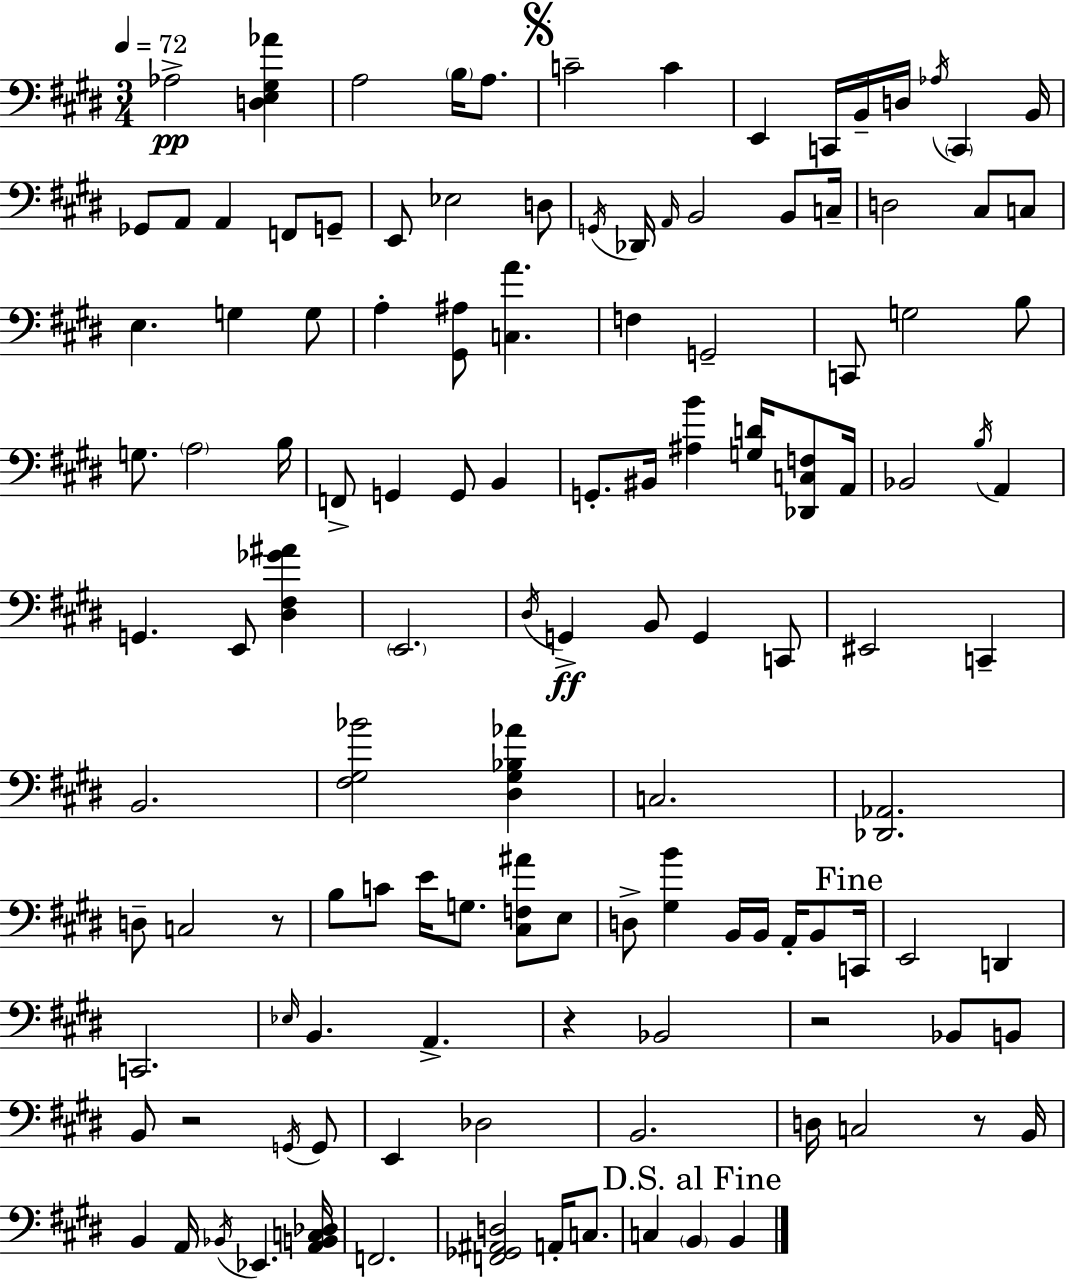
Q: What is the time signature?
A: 3/4